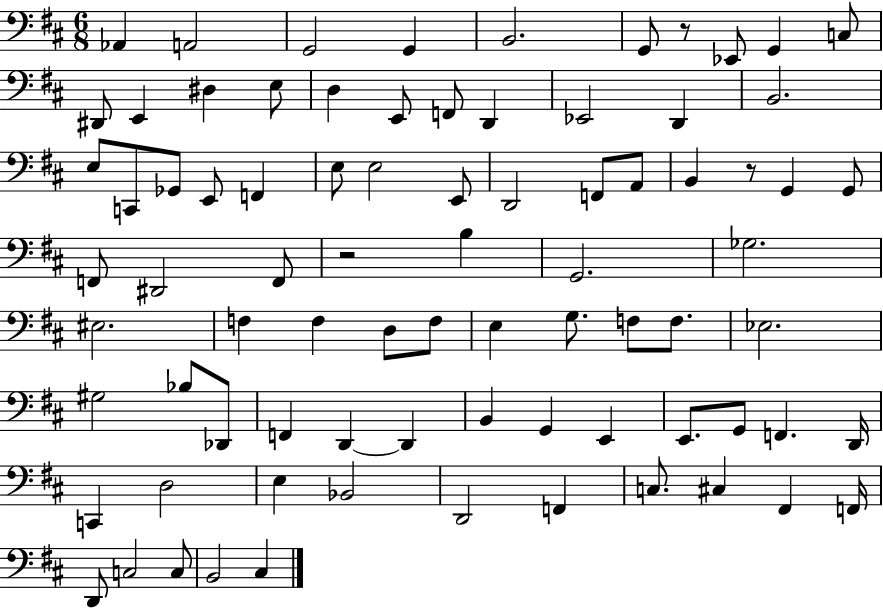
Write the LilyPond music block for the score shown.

{
  \clef bass
  \numericTimeSignature
  \time 6/8
  \key d \major
  aes,4 a,2 | g,2 g,4 | b,2. | g,8 r8 ees,8 g,4 c8 | \break dis,8 e,4 dis4 e8 | d4 e,8 f,8 d,4 | ees,2 d,4 | b,2. | \break e8 c,8 ges,8 e,8 f,4 | e8 e2 e,8 | d,2 f,8 a,8 | b,4 r8 g,4 g,8 | \break f,8 dis,2 f,8 | r2 b4 | g,2. | ges2. | \break eis2. | f4 f4 d8 f8 | e4 g8. f8 f8. | ees2. | \break gis2 bes8 des,8 | f,4 d,4~ d,4 | b,4 g,4 e,4 | e,8. g,8 f,4. d,16 | \break c,4 d2 | e4 bes,2 | d,2 f,4 | c8. cis4 fis,4 f,16 | \break d,8 c2 c8 | b,2 cis4 | \bar "|."
}